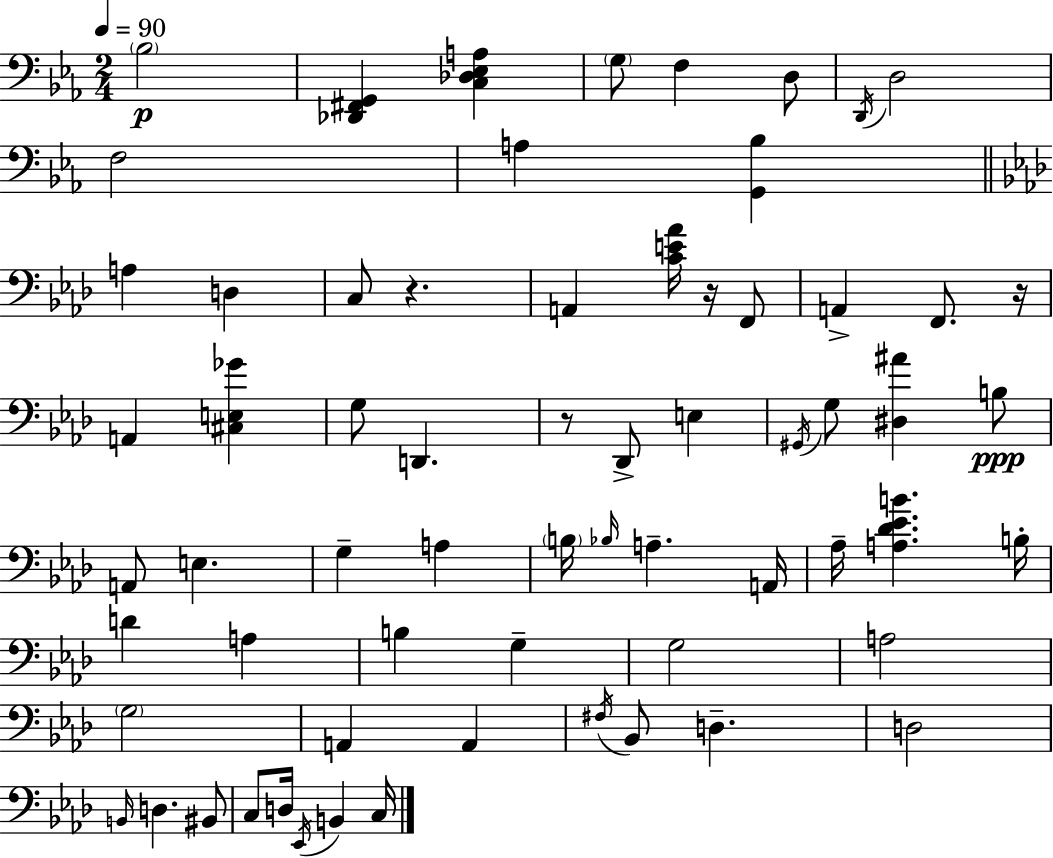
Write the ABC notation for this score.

X:1
T:
M:2/4
L:1/8
Q:1/4=90
K:Eb clef=bass
!p!B,4 | [_D,,^F,,G,,]2 [C,_D,E,=A,]2 | G, F,2 D, | {/D,,/2} D,4 |
F,4 | =A,2 [G,,B,]2 ||
K:Ab clef=bass
=A,2 =D,2 | C, z3 | =A,,2 [C=E_A]/2 z/2 F,, | !accent!=A,,2 F,,3/2 z/2 |
=A,,2 [^C,=E,_G]2 | G, =D,,3 | z !accent!D,, =E,2 | {/^G,,/2} =G, [^D,^A]2 !ppp!=B, |
=A,, =E,3 | !tenuto!G,2 =A,2 | =B,/2 {_B,/2} !tenuto!=A,3 =A,,/2 | !tenuto!A,/2 [=A,DE=B]3 .=B,/2 |
=D2 =A,2 | =B,2 !tenuto!G,2 | G,4 | =A,4 |
G,4 | =A,,2 =A,,2 | {/^F,/2} B,, !tenuto!=D,3 | =D,4 |
{=B,,/2} =D,3 ^B,, | C, =D,/2 {/E,,/2} =B,,2 C,/2 |]